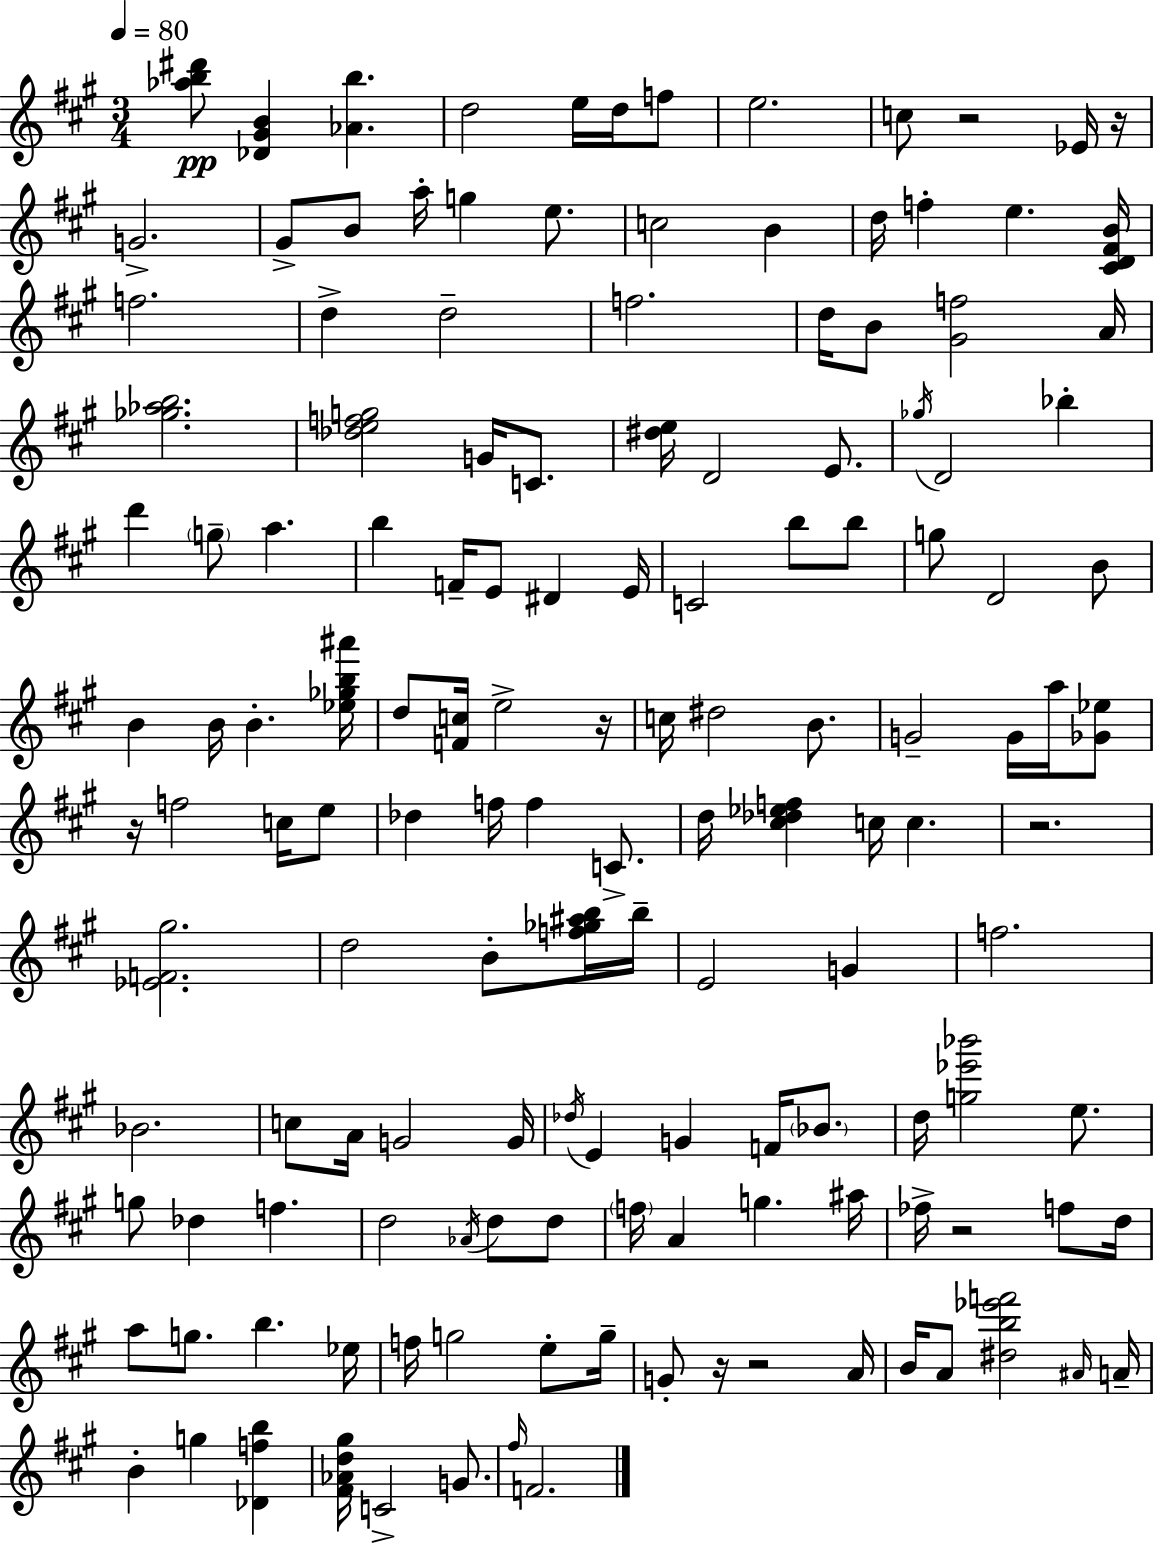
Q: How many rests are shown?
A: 8